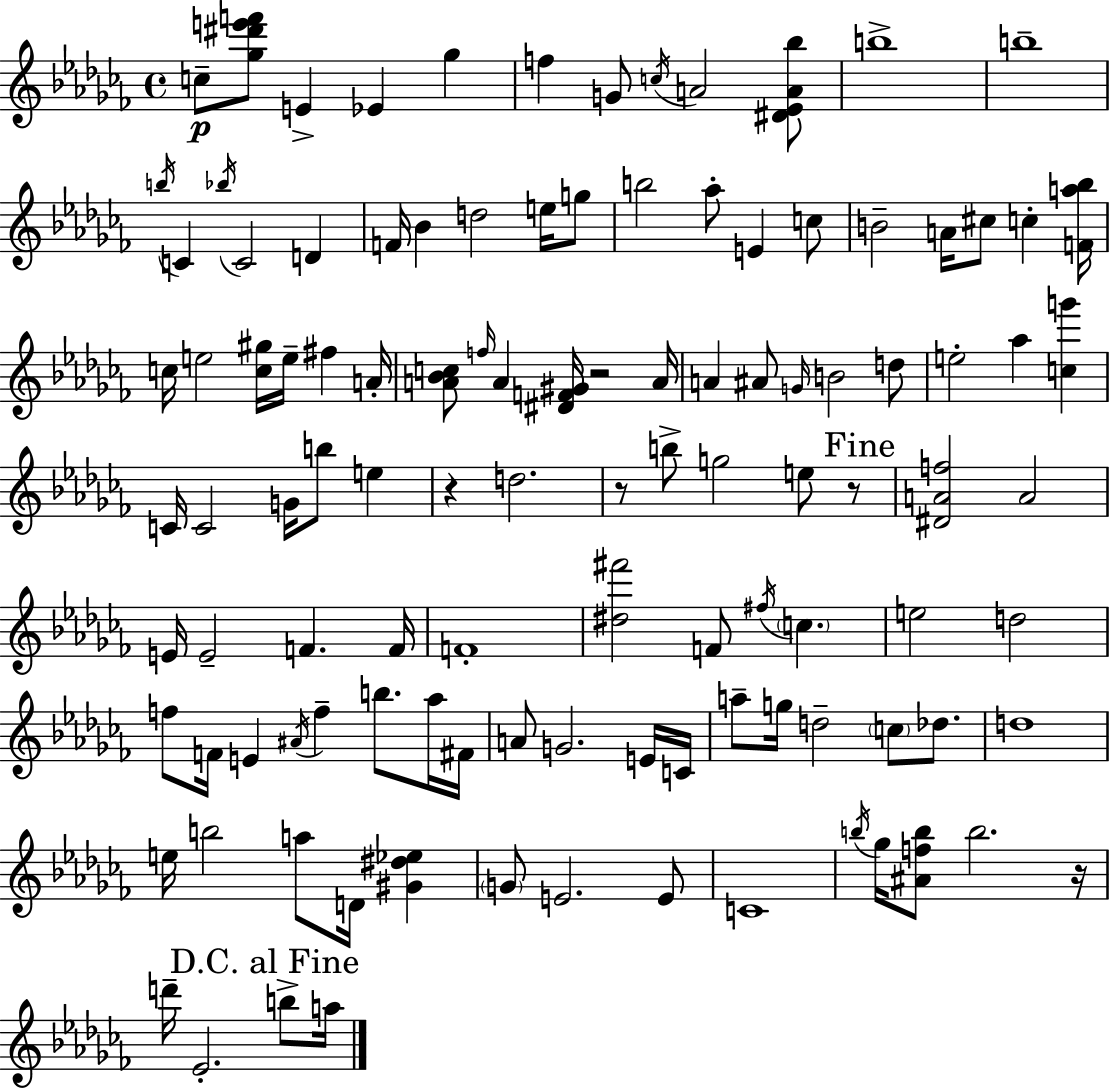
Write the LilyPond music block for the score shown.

{
  \clef treble
  \time 4/4
  \defaultTimeSignature
  \key aes \minor
  c''8--\p <ges'' dis''' e''' f'''>8 e'4-> ees'4 ges''4 | f''4 g'8 \acciaccatura { c''16 } a'2 <dis' ees' a' bes''>8 | b''1-> | b''1-- | \break \acciaccatura { b''16 } c'4 \acciaccatura { bes''16 } c'2 d'4 | f'16 bes'4 d''2 e''16 g''8 | b''2 aes''8-. e'4 c''8 | b'2-- a'16 cis''8 c''4-. <f' a'' bes''>16 | \break c''16 e''2 <c'' gis''>16 e''16-- fis''4 a'16-. | <a' bes' c''>8 \grace { f''16 } a'4 <dis' f' gis'>16 r2 a'16 | a'4 ais'8 \grace { g'16 } b'2 d''8 | e''2-. aes''4 <c'' g'''>4 | \break c'16 c'2 g'16 b''8 e''4 | r4 d''2. | r8 b''8-> g''2 e''8 r8 | \once \override Score.RehearsalMark.break-visibility = #begin-of-line-invisible \once \override Score.RehearsalMark.self-alignment-X = #RIGHT \mark "Fine" <dis' a' f''>2 a'2 | \break e'16 e'2-- f'4. f'16 | f'1-. | <dis'' fis'''>2 f'8 \acciaccatura { fis''16 } \parenthesize c''4. | e''2 d''2 | \break f''8 f'16 e'4 \acciaccatura { ais'16 } f''4-- b''8. aes''16 fis'16 | a'8 g'2. e'16 c'16 | a''8-- g''16 d''2-- \parenthesize c''8 des''8. | d''1 | \break e''16 b''2 a''8 d'16 <gis' dis'' ees''>4 | \parenthesize g'8 e'2. e'8 | c'1 | \acciaccatura { b''16 } ges''16 <ais' f'' b''>8 b''2. r16 | \break d'''16-- ees'2.-. b''8-> a''16 | \once \override Score.RehearsalMark.break-visibility = #begin-of-line-invisible \once \override Score.RehearsalMark.self-alignment-X = #RIGHT \mark "D.C. al Fine" \bar "|."
}